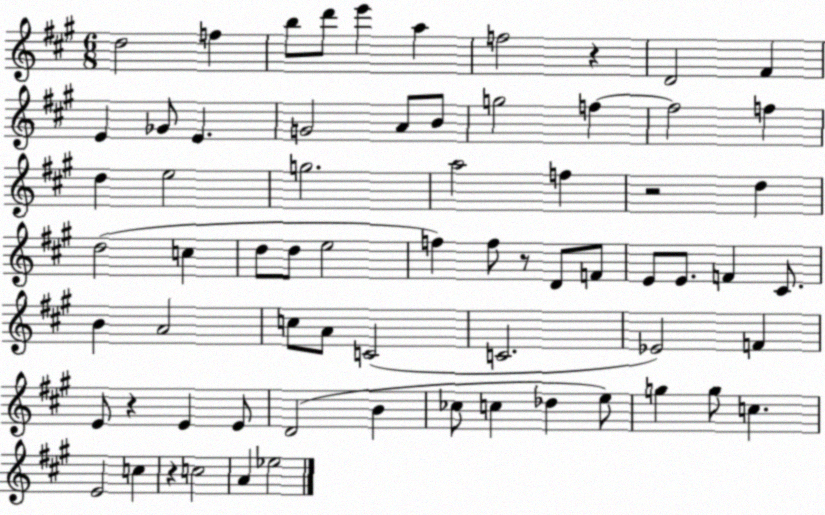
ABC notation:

X:1
T:
M:6/8
L:1/8
K:A
d4 =f2 | b d' e'2 a2 | =f4 z2 | D4 F2 |
E2 _G E3 | =G4 A B | =g4 =f2- | =f4 =f2 |
d2 e4 | =g6 | a4 =f2 | z4 d2 |
(d4 =c2 | d d e4 | =f2) =f z D =F | E E3/2 =F2 C3/2 |
B2 A4 | =c A (=C4 | =C6 | _E4) =F2 |
E z2 E2 E | (D4 B2 | _c =c2 _d2 e) | =g2 =g =c3 |
E4 =c2 | z2 =c4 | A2 _e4 |]